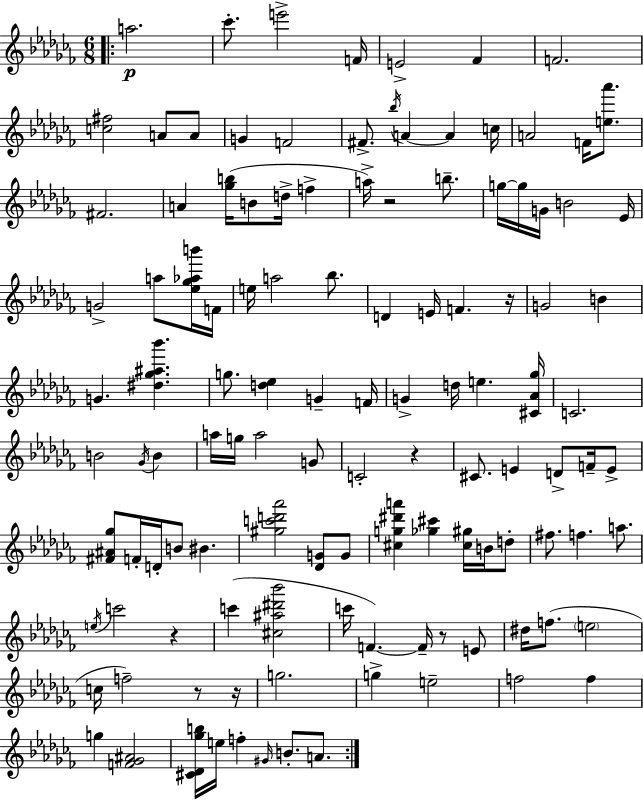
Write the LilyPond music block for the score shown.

{
  \clef treble
  \numericTimeSignature
  \time 6/8
  \key aes \minor
  \repeat volta 2 { \bar ".|:" a''2.\p | ces'''8.-. e'''2-> f'16 | e'2-> fes'4 | f'2. | \break <c'' fis''>2 a'8 a'8 | g'4 f'2 | fis'8.-> \acciaccatura { bes''16 } a'4~ a'4 c''16 | a'2 f'16 <e'' aes'''>8. | \break fis'2. | a'4 <ges'' b''>16( b'8 d''16-> f''4-> | a''16->) r2 b''8.-- | g''16~ g''16 g'16 b'2 ees'16 | \break g'2-> a''8 <ees'' ges'' aes'' b'''>16 f'16 | e''16 a''2 bes''8. | d'4 e'16 f'4. r16 | g'2 b'4 | \break g'4. <dis'' ges'' ais'' bes'''>4. | g''8. <d'' ees''>4 g'4-- f'16 | g'4-> d''16 e''4. <cis' aes' ges''>16 | c'2. | \break b'2 \acciaccatura { ges'16 } b'4 | a''16 g''16 a''2 g'8 | c'2-. r4 | cis'8. e'4 d'8-> f'16-- e'8-> | \break <fis' ais' ges''>8 f'16-. d'16-. b'8 bis'4. | <gis'' c''' d''' aes'''>2 <des' g'>8 g'8 | <cis'' g'' dis''' a'''>4 <ges'' cis'''>4 <cis'' gis''>16 b'16 d''8-. | fis''8. f''4. a''8. | \break \acciaccatura { e''16 } c'''2 r4 | c'''4( <cis'' ais'' dis''' bes'''>2 | c'''16 f'4.~) f'16-- r8 e'8 | dis''16 f''8.( \parenthesize e''2 | \break c''16 f''2--) r8 r16 | g''2. | g''4-> e''2-- | f''2 f''4 | \break g''4 <f' ges' ais'>2 | <cis' des' ges'' b''>16 e''16 f''4-. \grace { gis'16 } b'8.-. a'8. | }
}